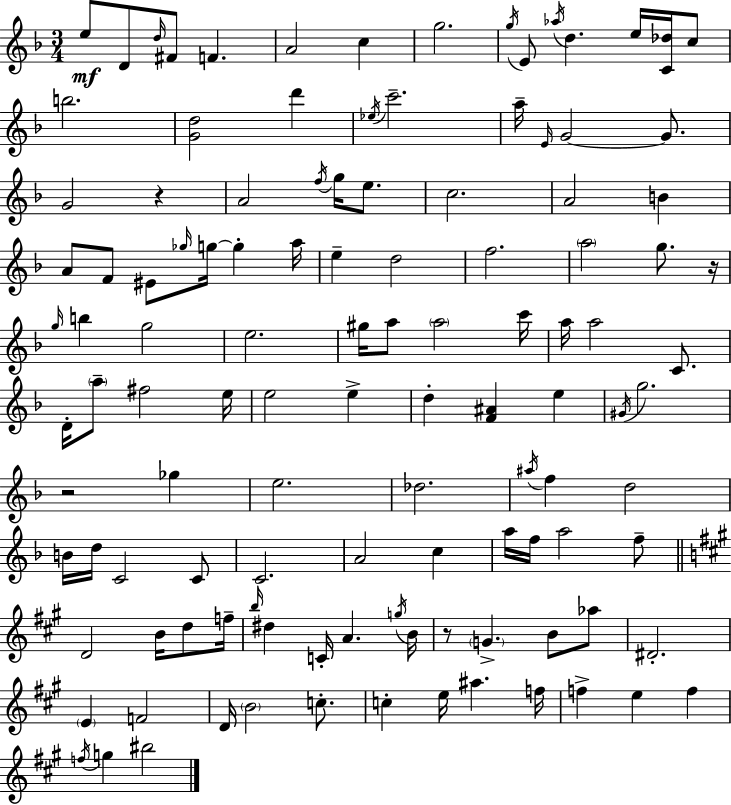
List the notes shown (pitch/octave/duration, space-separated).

E5/e D4/e {D5/s} F#4/e F4/q. A4/h C5/q G5/h. {G5/s} E4/e {Ab5/s} D5/q. E5/s [C4,Db5]/s C5/e B5/h. [G4,D5]/h D6/q {Eb5/s} C6/h. A5/s {E4/s} G4/h G4/e. G4/h R/q A4/h {F5/s} G5/s E5/e. C5/h. A4/h B4/q A4/e F4/e E#4/e {Gb5/s} G5/s G5/q A5/s E5/q D5/h F5/h. A5/h G5/e. R/s {G5/s} B5/q G5/h E5/h. G#5/s A5/e A5/h C6/s A5/s A5/h C4/e. D4/s A5/e F#5/h E5/s E5/h E5/q D5/q [F4,A#4]/q E5/q {G#4/s} G5/h. R/h Gb5/q E5/h. Db5/h. {A#5/s} F5/q D5/h B4/s D5/s C4/h C4/e C4/h. A4/h C5/q A5/s F5/s A5/h F5/e D4/h B4/s D5/e F5/s {B5/s} D#5/q C4/s A4/q. {G5/s} B4/s R/e G4/q. B4/e Ab5/e D#4/h. E4/q F4/h D4/s B4/h C5/e. C5/q E5/s A#5/q. F5/s F5/q E5/q F5/q {F5/s} G5/q B#5/h